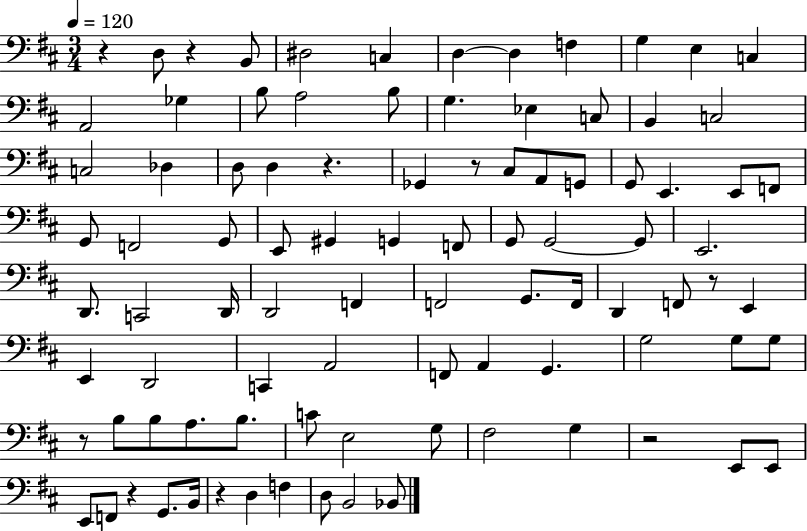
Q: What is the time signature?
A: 3/4